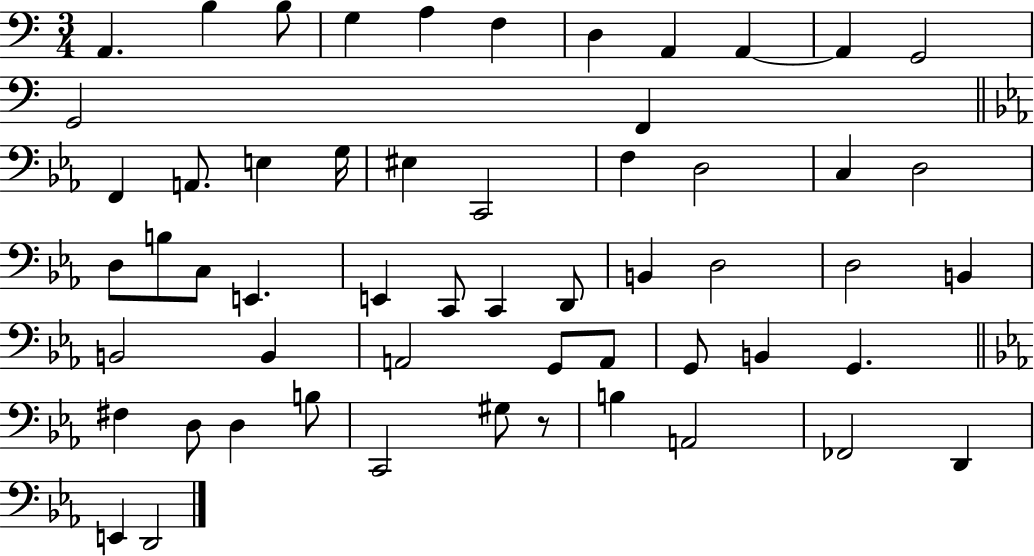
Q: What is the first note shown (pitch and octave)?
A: A2